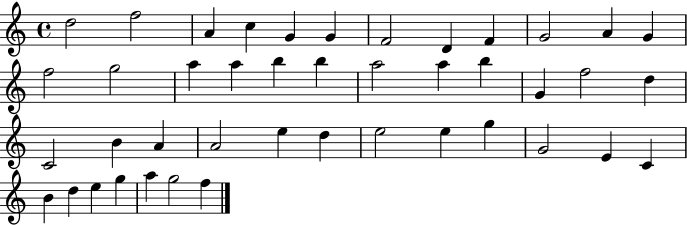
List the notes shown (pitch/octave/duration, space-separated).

D5/h F5/h A4/q C5/q G4/q G4/q F4/h D4/q F4/q G4/h A4/q G4/q F5/h G5/h A5/q A5/q B5/q B5/q A5/h A5/q B5/q G4/q F5/h D5/q C4/h B4/q A4/q A4/h E5/q D5/q E5/h E5/q G5/q G4/h E4/q C4/q B4/q D5/q E5/q G5/q A5/q G5/h F5/q